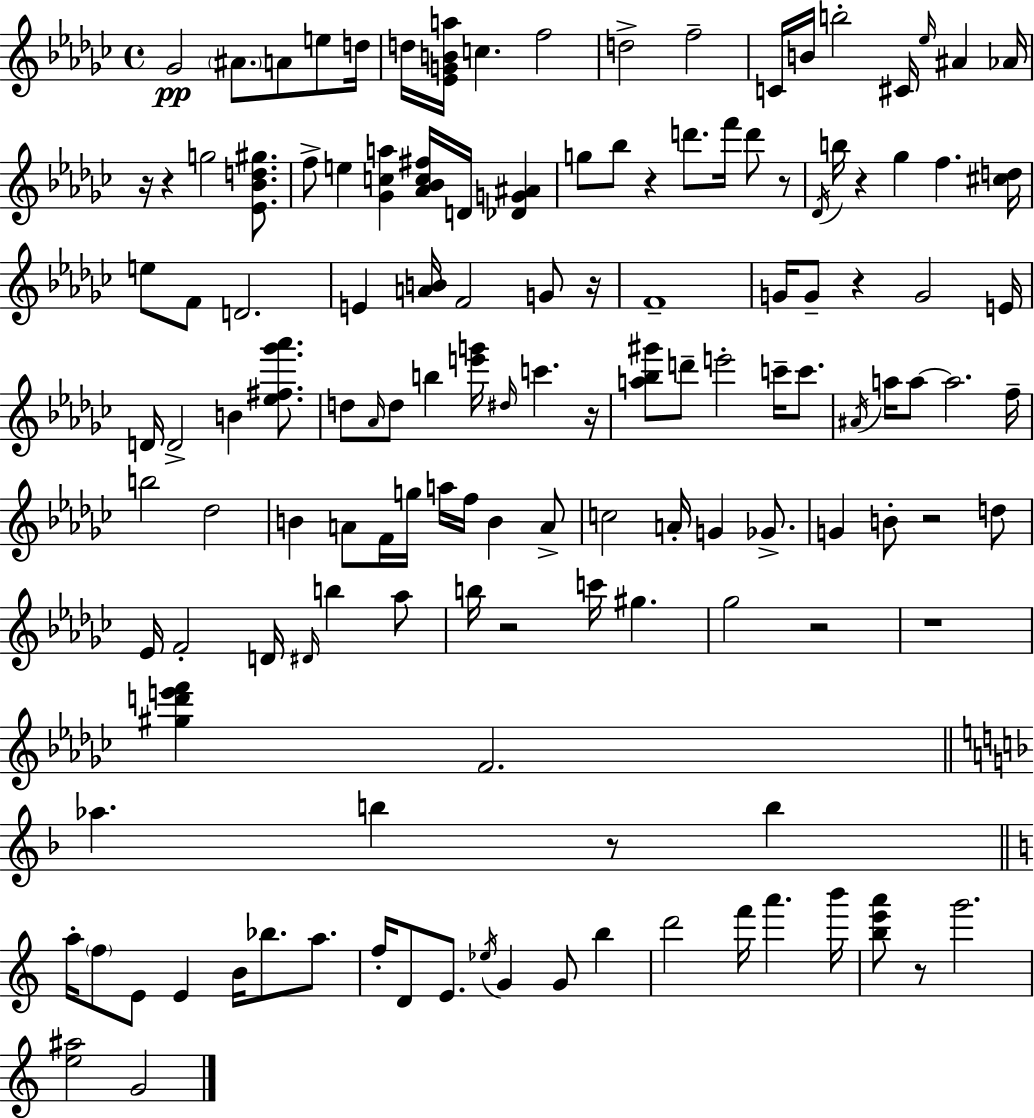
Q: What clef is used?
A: treble